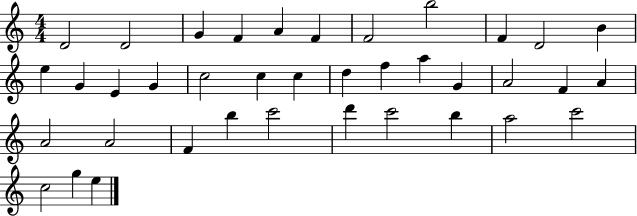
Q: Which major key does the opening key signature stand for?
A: C major